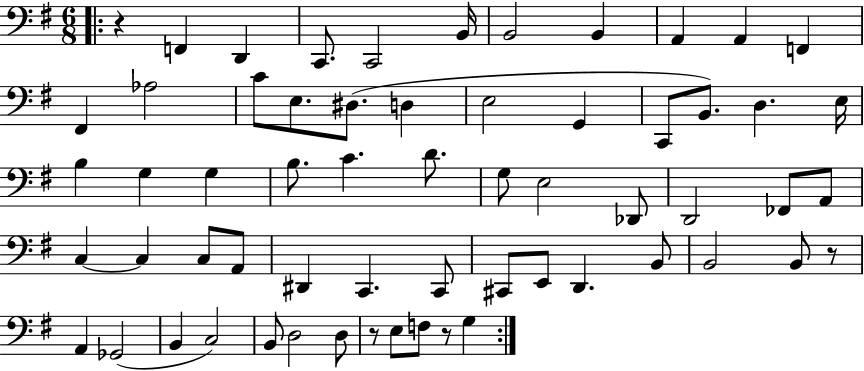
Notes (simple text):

R/q F2/q D2/q C2/e. C2/h B2/s B2/h B2/q A2/q A2/q F2/q F#2/q Ab3/h C4/e E3/e. D#3/e. D3/q E3/h G2/q C2/e B2/e. D3/q. E3/s B3/q G3/q G3/q B3/e. C4/q. D4/e. G3/e E3/h Db2/e D2/h Fb2/e A2/e C3/q C3/q C3/e A2/e D#2/q C2/q. C2/e C#2/e E2/e D2/q. B2/e B2/h B2/e R/e A2/q Gb2/h B2/q C3/h B2/e D3/h D3/e R/e E3/e F3/e R/e G3/q